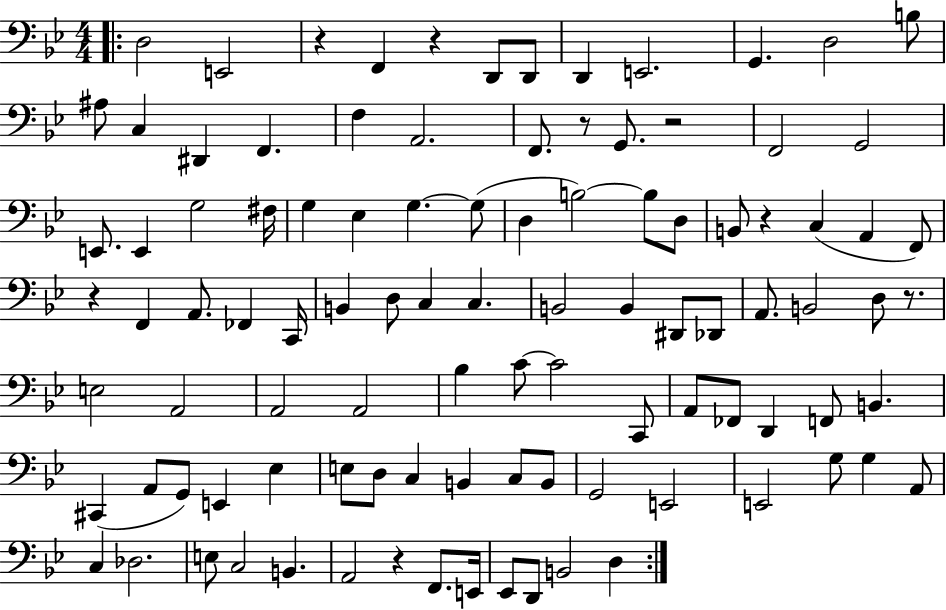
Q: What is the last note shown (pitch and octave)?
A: D3